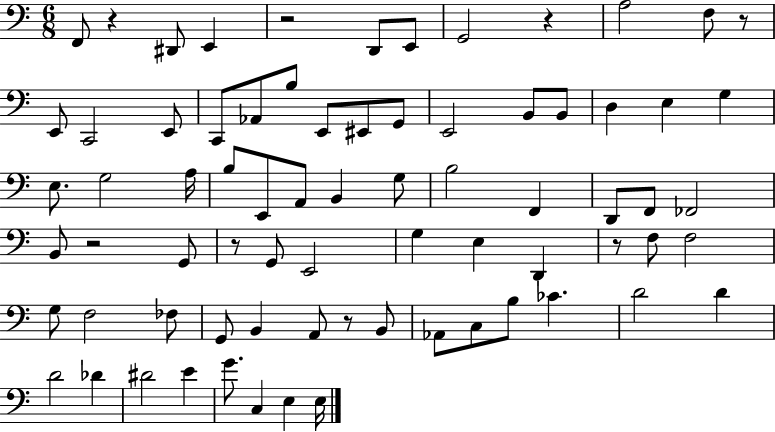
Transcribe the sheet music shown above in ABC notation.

X:1
T:
M:6/8
L:1/8
K:C clef=bass
F,, z2 ^D,, E,,2 | z4 D,, E,, | G,,4 z2 | A,4 F, z |
E,, C,,4 E,, | C,, _A,, B, E,, ^E,, G,, | E,,4 B,, B,, | D,2 E,2 G,2 |
E,3/2 G,4 A,/2 | B, E,, A,, B,,2 G, | B,4 F,,2 | D,, F,, _F,,4 |
B,, z4 G,, | z G,, E,,4 | G,2 E,2 D,,2 | z F, F,4 |
G, F,4 _F, | G,, B,,2 A,, z B,, | _A,, C, B, _C3 | D4 D2 |
D4 _D2 | ^D4 E2 | G3/2 C,2 E,2 E,/2 |]